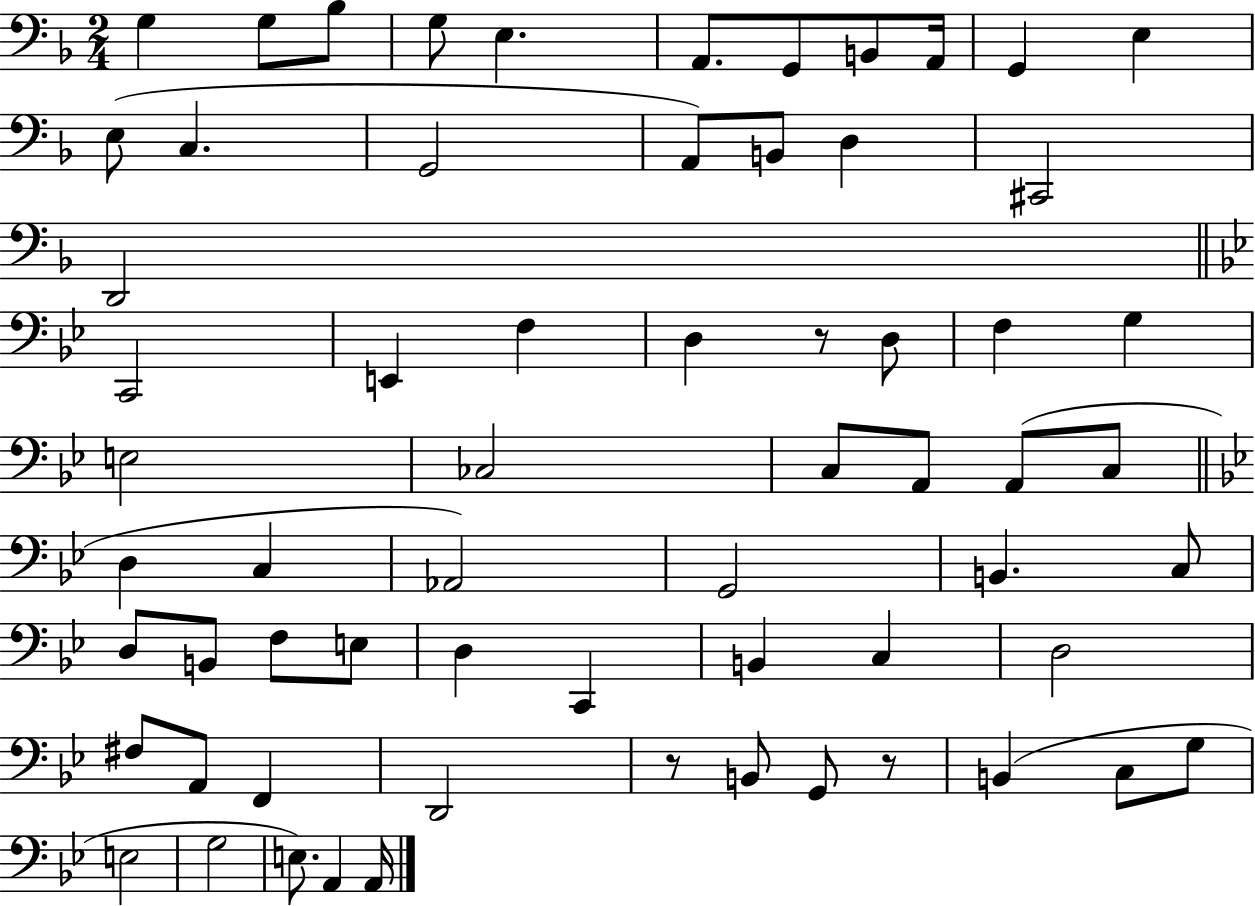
{
  \clef bass
  \numericTimeSignature
  \time 2/4
  \key f \major
  g4 g8 bes8 | g8 e4. | a,8. g,8 b,8 a,16 | g,4 e4 | \break e8( c4. | g,2 | a,8) b,8 d4 | cis,2 | \break d,2 | \bar "||" \break \key g \minor c,2 | e,4 f4 | d4 r8 d8 | f4 g4 | \break e2 | ces2 | c8 a,8 a,8( c8 | \bar "||" \break \key g \minor d4 c4 | aes,2) | g,2 | b,4. c8 | \break d8 b,8 f8 e8 | d4 c,4 | b,4 c4 | d2 | \break fis8 a,8 f,4 | d,2 | r8 b,8 g,8 r8 | b,4( c8 g8 | \break e2 | g2 | e8.) a,4 a,16 | \bar "|."
}